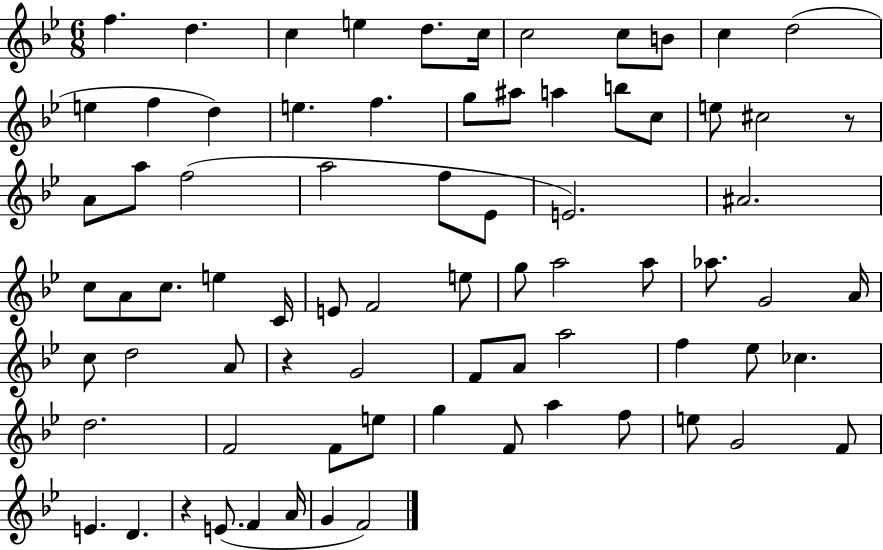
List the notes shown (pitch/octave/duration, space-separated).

F5/q. D5/q. C5/q E5/q D5/e. C5/s C5/h C5/e B4/e C5/q D5/h E5/q F5/q D5/q E5/q. F5/q. G5/e A#5/e A5/q B5/e C5/e E5/e C#5/h R/e A4/e A5/e F5/h A5/h F5/e Eb4/e E4/h. A#4/h. C5/e A4/e C5/e. E5/q C4/s E4/e F4/h E5/e G5/e A5/h A5/e Ab5/e. G4/h A4/s C5/e D5/h A4/e R/q G4/h F4/e A4/e A5/h F5/q Eb5/e Cb5/q. D5/h. F4/h F4/e E5/e G5/q F4/e A5/q F5/e E5/e G4/h F4/e E4/q. D4/q. R/q E4/e. F4/q A4/s G4/q F4/h